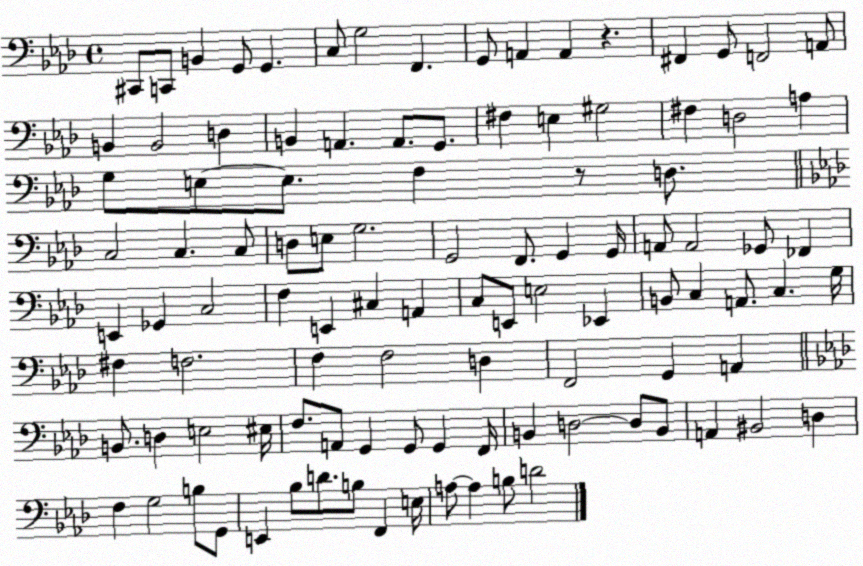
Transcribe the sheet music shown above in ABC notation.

X:1
T:
M:C
L:1/8
K:Ab clef=bass
^C,, =C,, =B,,2 G,, G,,3 | C, G,4 F,,3 | G,, =A,,2 =A,,2 z3 | ^F,,2 G,, =F,,4 =A,, |
=B,,2 =B,,4 =D,2 | =B,,2 =A,,3 =A,,3/2 G,,3/2 | ^F,2 =E,2 ^G,4 | ^F,2 =D,4 =A,2 |
G, =E,- =E,3/2 F,2 z =D,3/2 ||
K:Ab clef=bass
C,4 C,3 C, | =D, =E, G,6 | G,,4 F,,3/2 G,,2 G,,/2 | =A,, =A,,4 _G,, _F,,2 |
=E,,2 _G,,2 C,4 | F,2 =E,,2 ^C,2 =A,,2 | C, =E,, =E,4 _E,,2 | =B,, C,2 =A,,3/2 C,3 G,/2 |
^F,2 =F,6 | F,2 F,4 =D,2 | F,,4 G,,2 =A,,2 ||
K:Ab clef=bass
=B,,3/2 =D,2 =E,4 ^E,/2 | F,3/2 =A,, G,,2 G,, G,,2 F,,/2 | =B,,2 =D,4- =D, =B,, | =A,,2 ^B,,4 =D,2 |
F,2 G,4 =B, G,, | =E,,2 B, =D3/2 =B, F,,2 =E,/2 | =A,- =A,2 =B, =D4 |]